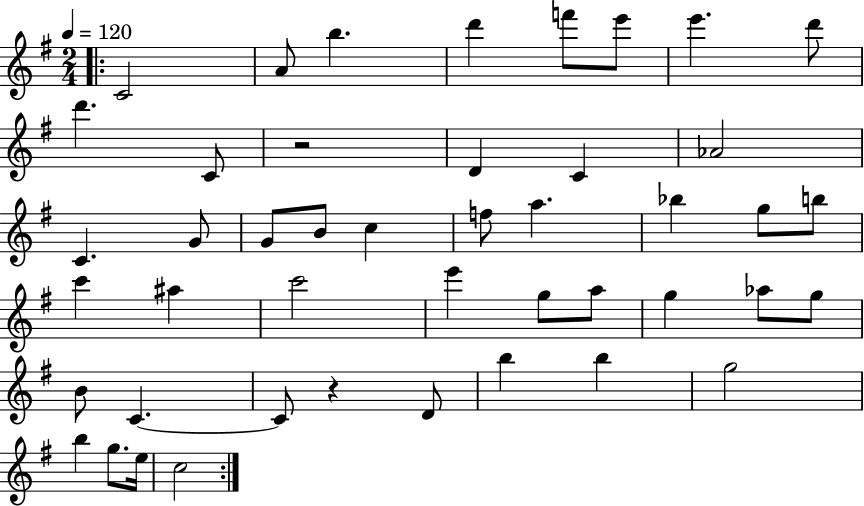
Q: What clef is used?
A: treble